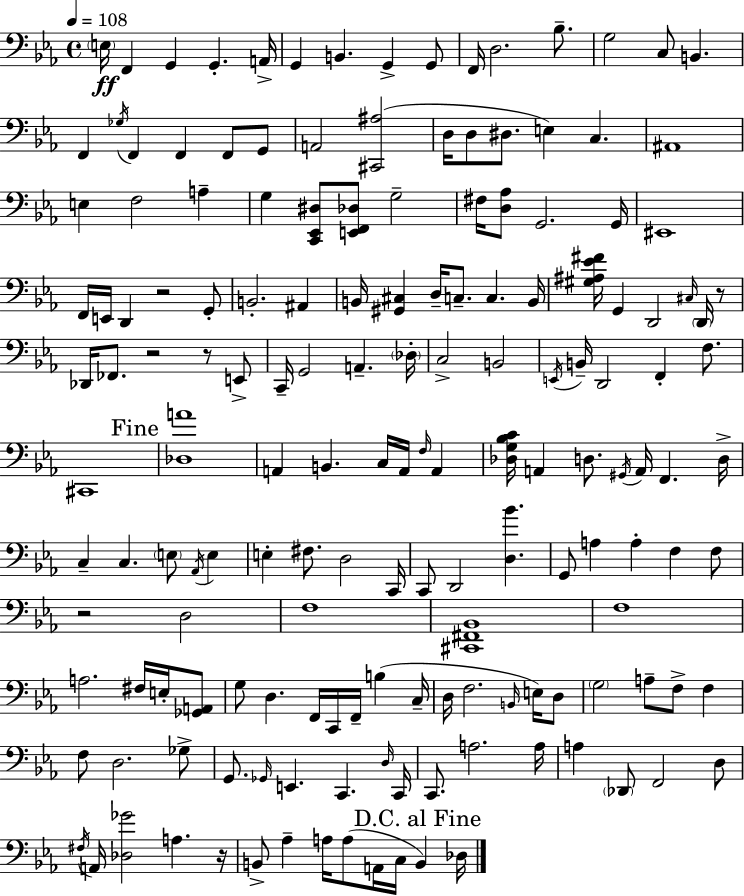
E3/s F2/q G2/q G2/q. A2/s G2/q B2/q. G2/q G2/e F2/s D3/h. Bb3/e. G3/h C3/e B2/q. F2/q {Gb3/s} F2/q F2/q F2/e G2/e A2/h [C#2,A#3]/h D3/s D3/e D#3/e. E3/q C3/q. A#2/w E3/q F3/h A3/q G3/q [C2,Eb2,D#3]/e [E2,F2,Db3]/e G3/h F#3/s [D3,Ab3]/e G2/h. G2/s E#2/w F2/s E2/s D2/q R/h G2/e B2/h. A#2/q B2/s [G#2,C#3]/q D3/s C3/e. C3/q. B2/s [G#3,A#3,Eb4,F#4]/s G2/q D2/h {C#3/s} D2/s R/e Db2/s Fb2/e. R/h R/e E2/e C2/s G2/h A2/q. Db3/s C3/h B2/h {E2/s} B2/s D2/h F2/q F3/e. C#2/w [Db3,A4]/w A2/q B2/q. C3/s A2/s {F3/s} A2/q [Db3,G3,Bb3,C4]/s A2/q D3/e. {G#2/s} A2/s F2/q. D3/s C3/q C3/q. E3/e {Ab2/s} E3/q E3/q F#3/e. D3/h C2/s C2/e D2/h [D3,Bb4]/q. G2/e A3/q A3/q F3/q F3/e R/h D3/h F3/w [C#2,F#2,Bb2]/w F3/w A3/h. F#3/s E3/s [Gb2,A2]/e G3/e D3/q. F2/s C2/s F2/s B3/q C3/s D3/s F3/h. {B2/s} E3/s D3/e G3/h A3/e F3/e F3/q F3/e D3/h. Gb3/e G2/e. {Gb2/s} E2/q. C2/q. {D3/s} C2/s C2/e. A3/h. A3/s A3/q Db2/e F2/h D3/e {F#3/s} A2/s [Db3,Gb4]/h A3/q. R/s B2/e Ab3/q A3/s A3/e A2/s C3/s B2/q Db3/s